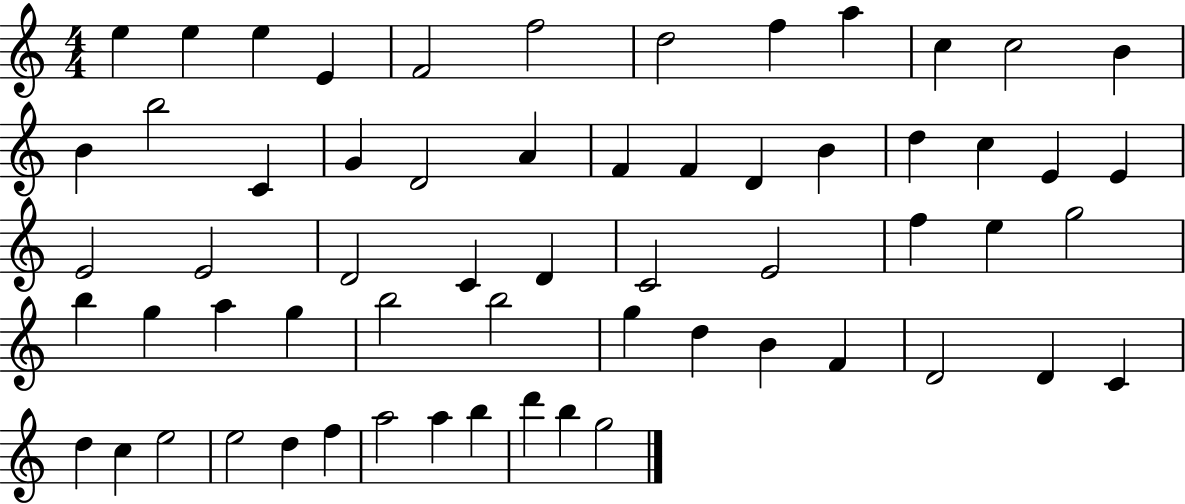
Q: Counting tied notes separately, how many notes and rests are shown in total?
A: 61